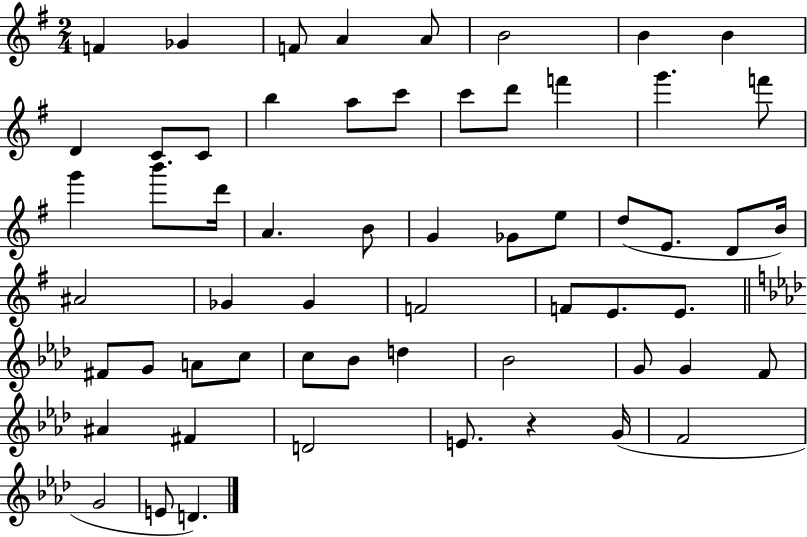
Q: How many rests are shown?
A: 1